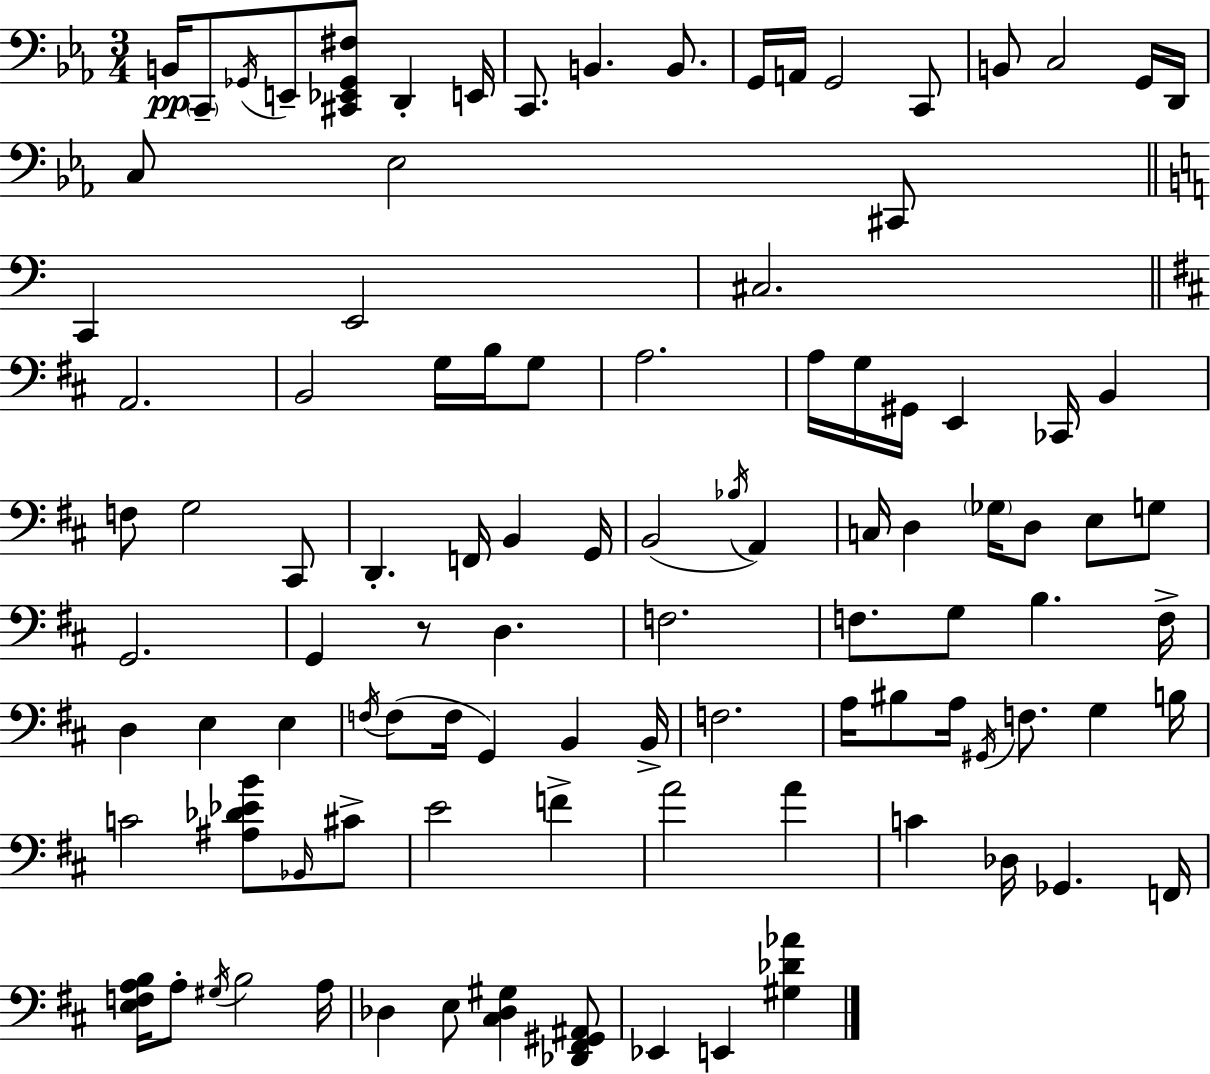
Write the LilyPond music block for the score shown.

{
  \clef bass
  \numericTimeSignature
  \time 3/4
  \key ees \major
  b,16\pp \parenthesize c,8-- \acciaccatura { ges,16 } e,8-- <cis, ees, ges, fis>8 d,4-. e,16 | c,8. b,4. b,8. | g,16 a,16 g,2 c,8 | b,8 c2 g,16 d,16 | \break c8 ees2 cis,8 | \bar "||" \break \key a \minor c,4 e,2 | cis2. | \bar "||" \break \key d \major a,2. | b,2 g16 b16 g8 | a2. | a16 g16 gis,16 e,4 ces,16 b,4 | \break f8 g2 cis,8 | d,4.-. f,16 b,4 g,16 | b,2( \acciaccatura { bes16 } a,4) | c16 d4 \parenthesize ges16 d8 e8 g8 | \break g,2. | g,4 r8 d4. | f2. | f8. g8 b4. f16-> | \break d4 e4 e4 | \acciaccatura { f16 } f8( f16 g,4) b,4 b,16-> | f2. | a16 bis8 a16 \acciaccatura { gis,16 } f8. g4 b16 | \break c'2 <ais des' ees' b'>8 \grace { bes,16 } cis'8-> | e'2 f'4-> | a'2 a'4 | c'4 des16 ges,4. f,16 | \break <e f a b>16 a8-. \acciaccatura { gis16 } b2 a16 | des4 e8 <cis des gis>4 <des, fis, gis, ais,>8 | ees,4 e,4 <gis des' aes'>4 | \bar "|."
}